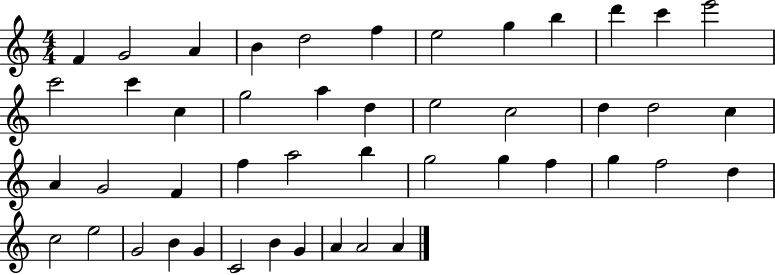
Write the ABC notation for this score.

X:1
T:
M:4/4
L:1/8
K:C
F2 G4 A2 | B2 d4 f2 | e4 g2 b2 | d'2 c'2 e'4 |
c'4 c'2 c2 | g4 a2 d2 | e4 c4 | d2 d4 c2 |
A2 G4 F2 | f2 a4 b2 | g4 g2 f2 | g2 f4 d2 |
c4 e4 | G4 B2 G2 | C4 B2 G2 | A2 A4 A2 |]